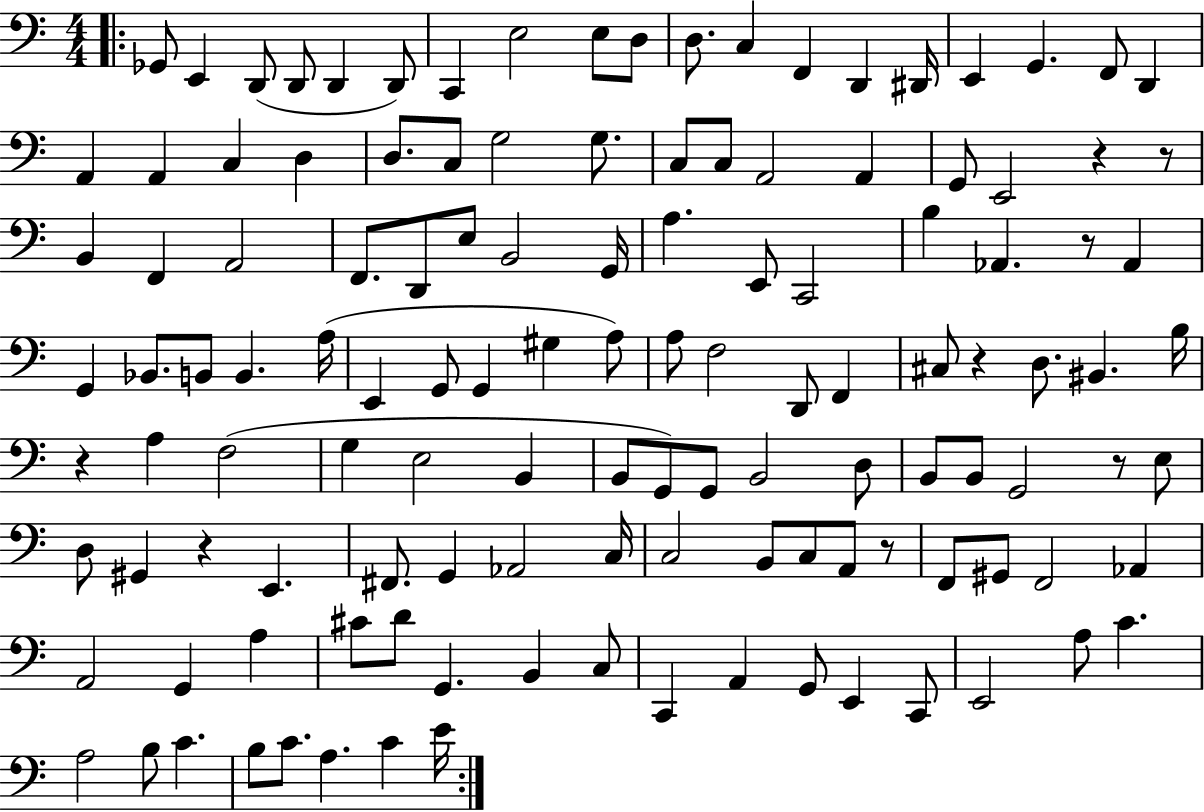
X:1
T:
M:4/4
L:1/8
K:C clef=bass
|: _G,, E,,2 (D,, D,, D,,2 D,,) | C,,2 E,4 E, D, | D,3/2 C,2 F,,2 D,,2 ^D,,/2 | E,,2 G,,3 F,, D,,2 |
A,,2 A,,2 C,2 D,2 | D,3/2 C, G,4 G,3/2 | C, C, A,,4 A,,2 | G,, E,,4 z2 z |
B,,2 F,,2 A,,4 | F,,3/2 D,, E, B,,4 G,,/2 | A,3 E,, C,,4 | B,2 _A,,3 z _A,,2 |
G,,2 _B,,3/2 =B,, =B,,3 (A,/2 | E,,2 G,, G,,2 ^G,2 A,) | A, F,4 D,, F,,2 | ^C, z2 D,3/2 ^B,,3 =B,/2 |
z2 A,2 (F,4 | G,2 E,4 B,,2 | B,, G,,) G,, B,,4 D, | B,, B,, G,,4 z E, |
D, ^G,,2 z2 E,,3 | ^F,,3/2 G,,2 _A,,4 C,/2 | C,4 B,, C, A,, z | F,, ^G,, F,,4 _A,,2 |
A,,4 G,,2 A,2 | ^C D G,,3 B,,2 =C, | C,,2 A,,2 G,, E,,2 C,, | E,,4 A, C3 |
A,4 B, C3 | B, C3/2 A,3 C2 E/2 :|